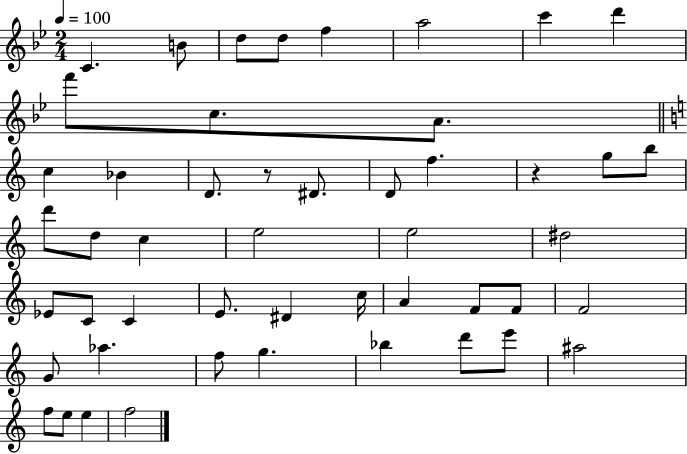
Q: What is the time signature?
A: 2/4